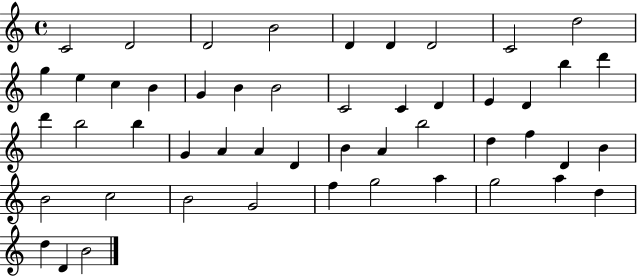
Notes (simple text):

C4/h D4/h D4/h B4/h D4/q D4/q D4/h C4/h D5/h G5/q E5/q C5/q B4/q G4/q B4/q B4/h C4/h C4/q D4/q E4/q D4/q B5/q D6/q D6/q B5/h B5/q G4/q A4/q A4/q D4/q B4/q A4/q B5/h D5/q F5/q D4/q B4/q B4/h C5/h B4/h G4/h F5/q G5/h A5/q G5/h A5/q D5/q D5/q D4/q B4/h